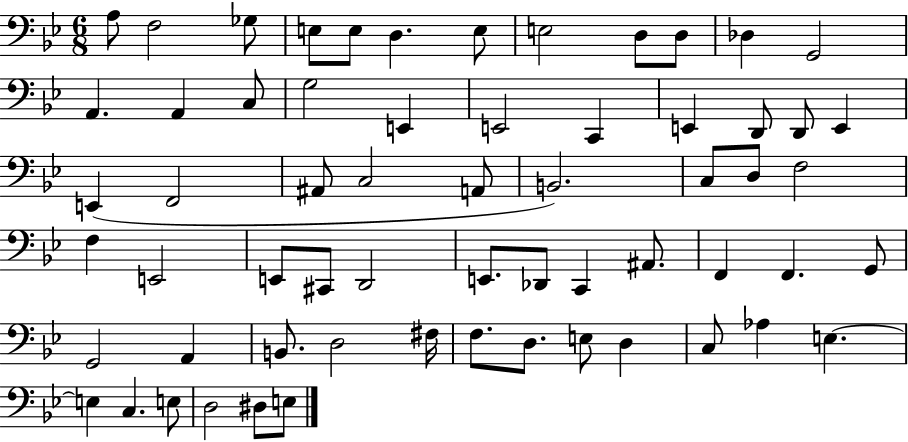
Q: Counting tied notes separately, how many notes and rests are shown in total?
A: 62